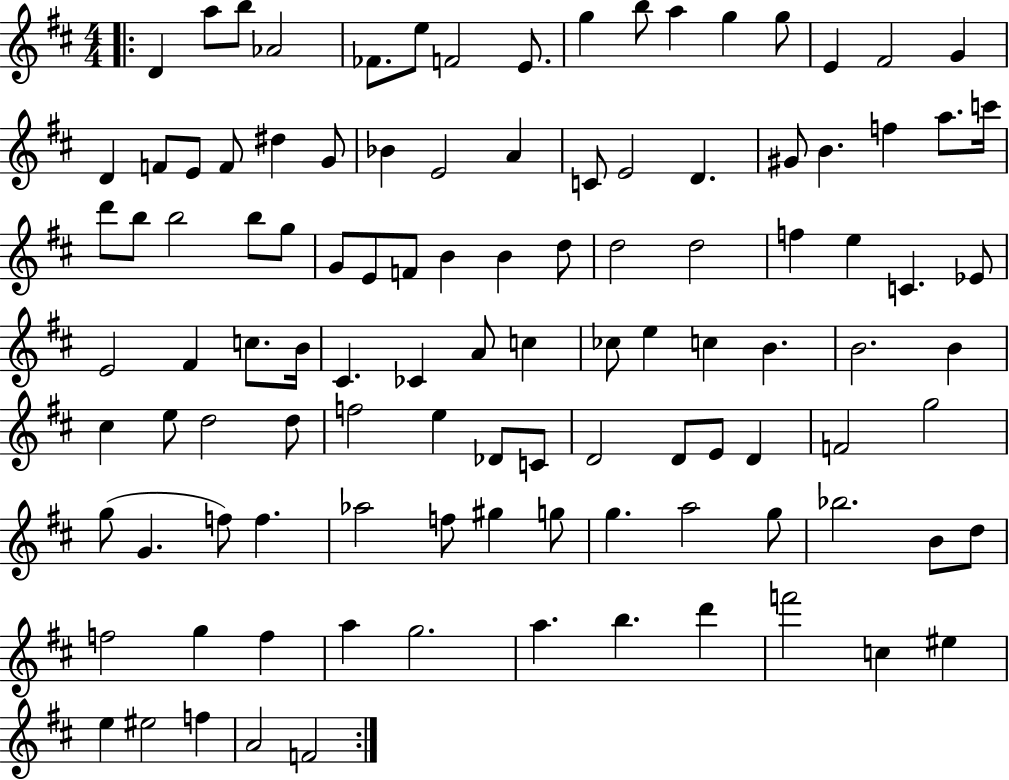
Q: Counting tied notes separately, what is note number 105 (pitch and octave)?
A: E#5